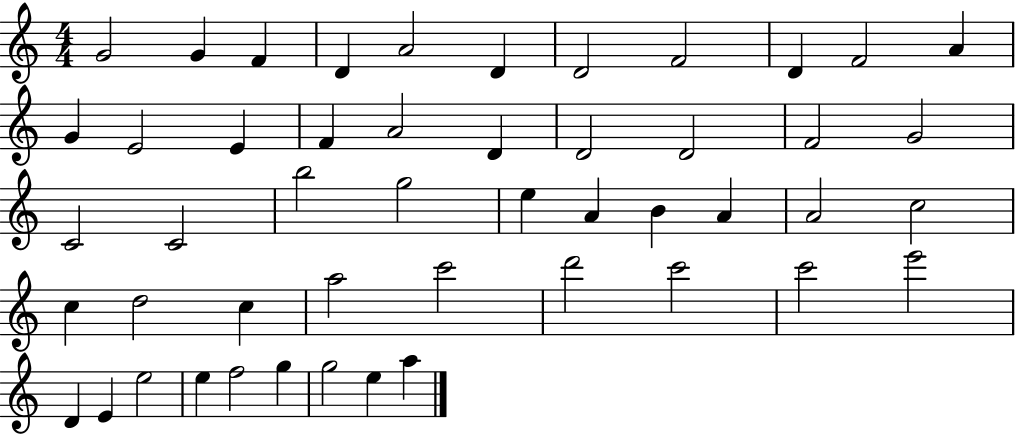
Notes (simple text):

G4/h G4/q F4/q D4/q A4/h D4/q D4/h F4/h D4/q F4/h A4/q G4/q E4/h E4/q F4/q A4/h D4/q D4/h D4/h F4/h G4/h C4/h C4/h B5/h G5/h E5/q A4/q B4/q A4/q A4/h C5/h C5/q D5/h C5/q A5/h C6/h D6/h C6/h C6/h E6/h D4/q E4/q E5/h E5/q F5/h G5/q G5/h E5/q A5/q